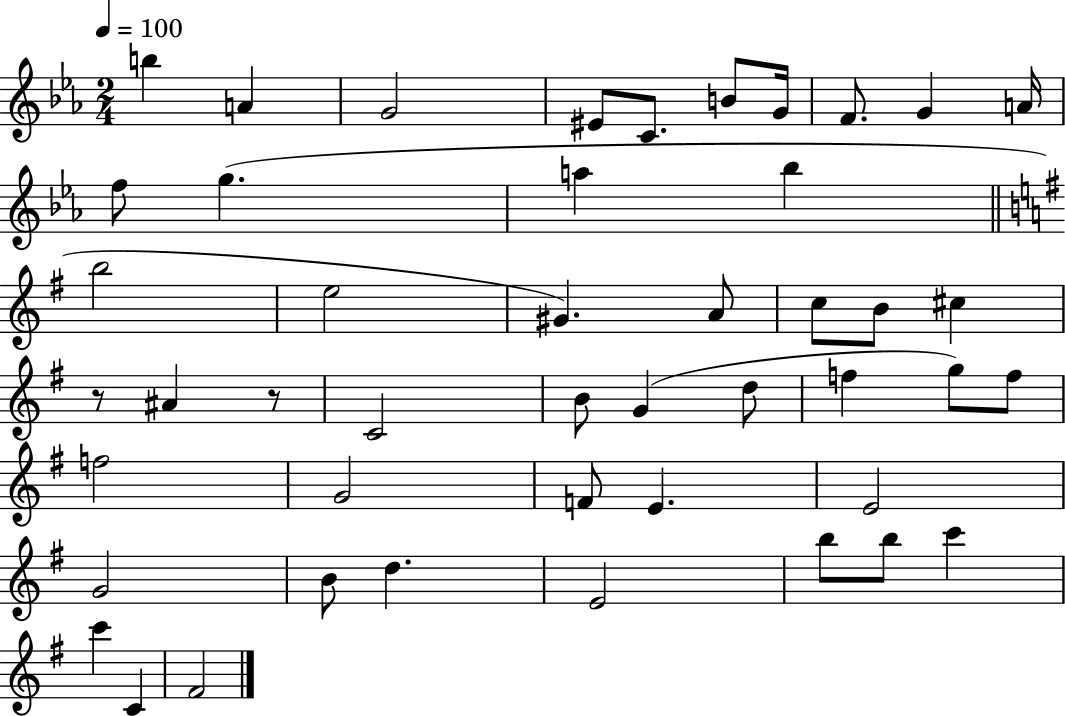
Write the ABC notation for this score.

X:1
T:
M:2/4
L:1/8
Q:1/4=100
K:Eb
=b2 =A2 | G4 | ^E C3/2 =B G/2 | F3/2 G2 =A/2 |
f (g3 | =a2 b2 ||
K:Em
b4 | e4 | ^G3) A | c B ^c2 |
z ^A2 z | C4 | B (G2 d | =f2 g) =f |
=f4 | G4 | =F E3 | E4 |
G4 | B d3 | E4 | b b c'2 |
c'2 C2 | F4 |]